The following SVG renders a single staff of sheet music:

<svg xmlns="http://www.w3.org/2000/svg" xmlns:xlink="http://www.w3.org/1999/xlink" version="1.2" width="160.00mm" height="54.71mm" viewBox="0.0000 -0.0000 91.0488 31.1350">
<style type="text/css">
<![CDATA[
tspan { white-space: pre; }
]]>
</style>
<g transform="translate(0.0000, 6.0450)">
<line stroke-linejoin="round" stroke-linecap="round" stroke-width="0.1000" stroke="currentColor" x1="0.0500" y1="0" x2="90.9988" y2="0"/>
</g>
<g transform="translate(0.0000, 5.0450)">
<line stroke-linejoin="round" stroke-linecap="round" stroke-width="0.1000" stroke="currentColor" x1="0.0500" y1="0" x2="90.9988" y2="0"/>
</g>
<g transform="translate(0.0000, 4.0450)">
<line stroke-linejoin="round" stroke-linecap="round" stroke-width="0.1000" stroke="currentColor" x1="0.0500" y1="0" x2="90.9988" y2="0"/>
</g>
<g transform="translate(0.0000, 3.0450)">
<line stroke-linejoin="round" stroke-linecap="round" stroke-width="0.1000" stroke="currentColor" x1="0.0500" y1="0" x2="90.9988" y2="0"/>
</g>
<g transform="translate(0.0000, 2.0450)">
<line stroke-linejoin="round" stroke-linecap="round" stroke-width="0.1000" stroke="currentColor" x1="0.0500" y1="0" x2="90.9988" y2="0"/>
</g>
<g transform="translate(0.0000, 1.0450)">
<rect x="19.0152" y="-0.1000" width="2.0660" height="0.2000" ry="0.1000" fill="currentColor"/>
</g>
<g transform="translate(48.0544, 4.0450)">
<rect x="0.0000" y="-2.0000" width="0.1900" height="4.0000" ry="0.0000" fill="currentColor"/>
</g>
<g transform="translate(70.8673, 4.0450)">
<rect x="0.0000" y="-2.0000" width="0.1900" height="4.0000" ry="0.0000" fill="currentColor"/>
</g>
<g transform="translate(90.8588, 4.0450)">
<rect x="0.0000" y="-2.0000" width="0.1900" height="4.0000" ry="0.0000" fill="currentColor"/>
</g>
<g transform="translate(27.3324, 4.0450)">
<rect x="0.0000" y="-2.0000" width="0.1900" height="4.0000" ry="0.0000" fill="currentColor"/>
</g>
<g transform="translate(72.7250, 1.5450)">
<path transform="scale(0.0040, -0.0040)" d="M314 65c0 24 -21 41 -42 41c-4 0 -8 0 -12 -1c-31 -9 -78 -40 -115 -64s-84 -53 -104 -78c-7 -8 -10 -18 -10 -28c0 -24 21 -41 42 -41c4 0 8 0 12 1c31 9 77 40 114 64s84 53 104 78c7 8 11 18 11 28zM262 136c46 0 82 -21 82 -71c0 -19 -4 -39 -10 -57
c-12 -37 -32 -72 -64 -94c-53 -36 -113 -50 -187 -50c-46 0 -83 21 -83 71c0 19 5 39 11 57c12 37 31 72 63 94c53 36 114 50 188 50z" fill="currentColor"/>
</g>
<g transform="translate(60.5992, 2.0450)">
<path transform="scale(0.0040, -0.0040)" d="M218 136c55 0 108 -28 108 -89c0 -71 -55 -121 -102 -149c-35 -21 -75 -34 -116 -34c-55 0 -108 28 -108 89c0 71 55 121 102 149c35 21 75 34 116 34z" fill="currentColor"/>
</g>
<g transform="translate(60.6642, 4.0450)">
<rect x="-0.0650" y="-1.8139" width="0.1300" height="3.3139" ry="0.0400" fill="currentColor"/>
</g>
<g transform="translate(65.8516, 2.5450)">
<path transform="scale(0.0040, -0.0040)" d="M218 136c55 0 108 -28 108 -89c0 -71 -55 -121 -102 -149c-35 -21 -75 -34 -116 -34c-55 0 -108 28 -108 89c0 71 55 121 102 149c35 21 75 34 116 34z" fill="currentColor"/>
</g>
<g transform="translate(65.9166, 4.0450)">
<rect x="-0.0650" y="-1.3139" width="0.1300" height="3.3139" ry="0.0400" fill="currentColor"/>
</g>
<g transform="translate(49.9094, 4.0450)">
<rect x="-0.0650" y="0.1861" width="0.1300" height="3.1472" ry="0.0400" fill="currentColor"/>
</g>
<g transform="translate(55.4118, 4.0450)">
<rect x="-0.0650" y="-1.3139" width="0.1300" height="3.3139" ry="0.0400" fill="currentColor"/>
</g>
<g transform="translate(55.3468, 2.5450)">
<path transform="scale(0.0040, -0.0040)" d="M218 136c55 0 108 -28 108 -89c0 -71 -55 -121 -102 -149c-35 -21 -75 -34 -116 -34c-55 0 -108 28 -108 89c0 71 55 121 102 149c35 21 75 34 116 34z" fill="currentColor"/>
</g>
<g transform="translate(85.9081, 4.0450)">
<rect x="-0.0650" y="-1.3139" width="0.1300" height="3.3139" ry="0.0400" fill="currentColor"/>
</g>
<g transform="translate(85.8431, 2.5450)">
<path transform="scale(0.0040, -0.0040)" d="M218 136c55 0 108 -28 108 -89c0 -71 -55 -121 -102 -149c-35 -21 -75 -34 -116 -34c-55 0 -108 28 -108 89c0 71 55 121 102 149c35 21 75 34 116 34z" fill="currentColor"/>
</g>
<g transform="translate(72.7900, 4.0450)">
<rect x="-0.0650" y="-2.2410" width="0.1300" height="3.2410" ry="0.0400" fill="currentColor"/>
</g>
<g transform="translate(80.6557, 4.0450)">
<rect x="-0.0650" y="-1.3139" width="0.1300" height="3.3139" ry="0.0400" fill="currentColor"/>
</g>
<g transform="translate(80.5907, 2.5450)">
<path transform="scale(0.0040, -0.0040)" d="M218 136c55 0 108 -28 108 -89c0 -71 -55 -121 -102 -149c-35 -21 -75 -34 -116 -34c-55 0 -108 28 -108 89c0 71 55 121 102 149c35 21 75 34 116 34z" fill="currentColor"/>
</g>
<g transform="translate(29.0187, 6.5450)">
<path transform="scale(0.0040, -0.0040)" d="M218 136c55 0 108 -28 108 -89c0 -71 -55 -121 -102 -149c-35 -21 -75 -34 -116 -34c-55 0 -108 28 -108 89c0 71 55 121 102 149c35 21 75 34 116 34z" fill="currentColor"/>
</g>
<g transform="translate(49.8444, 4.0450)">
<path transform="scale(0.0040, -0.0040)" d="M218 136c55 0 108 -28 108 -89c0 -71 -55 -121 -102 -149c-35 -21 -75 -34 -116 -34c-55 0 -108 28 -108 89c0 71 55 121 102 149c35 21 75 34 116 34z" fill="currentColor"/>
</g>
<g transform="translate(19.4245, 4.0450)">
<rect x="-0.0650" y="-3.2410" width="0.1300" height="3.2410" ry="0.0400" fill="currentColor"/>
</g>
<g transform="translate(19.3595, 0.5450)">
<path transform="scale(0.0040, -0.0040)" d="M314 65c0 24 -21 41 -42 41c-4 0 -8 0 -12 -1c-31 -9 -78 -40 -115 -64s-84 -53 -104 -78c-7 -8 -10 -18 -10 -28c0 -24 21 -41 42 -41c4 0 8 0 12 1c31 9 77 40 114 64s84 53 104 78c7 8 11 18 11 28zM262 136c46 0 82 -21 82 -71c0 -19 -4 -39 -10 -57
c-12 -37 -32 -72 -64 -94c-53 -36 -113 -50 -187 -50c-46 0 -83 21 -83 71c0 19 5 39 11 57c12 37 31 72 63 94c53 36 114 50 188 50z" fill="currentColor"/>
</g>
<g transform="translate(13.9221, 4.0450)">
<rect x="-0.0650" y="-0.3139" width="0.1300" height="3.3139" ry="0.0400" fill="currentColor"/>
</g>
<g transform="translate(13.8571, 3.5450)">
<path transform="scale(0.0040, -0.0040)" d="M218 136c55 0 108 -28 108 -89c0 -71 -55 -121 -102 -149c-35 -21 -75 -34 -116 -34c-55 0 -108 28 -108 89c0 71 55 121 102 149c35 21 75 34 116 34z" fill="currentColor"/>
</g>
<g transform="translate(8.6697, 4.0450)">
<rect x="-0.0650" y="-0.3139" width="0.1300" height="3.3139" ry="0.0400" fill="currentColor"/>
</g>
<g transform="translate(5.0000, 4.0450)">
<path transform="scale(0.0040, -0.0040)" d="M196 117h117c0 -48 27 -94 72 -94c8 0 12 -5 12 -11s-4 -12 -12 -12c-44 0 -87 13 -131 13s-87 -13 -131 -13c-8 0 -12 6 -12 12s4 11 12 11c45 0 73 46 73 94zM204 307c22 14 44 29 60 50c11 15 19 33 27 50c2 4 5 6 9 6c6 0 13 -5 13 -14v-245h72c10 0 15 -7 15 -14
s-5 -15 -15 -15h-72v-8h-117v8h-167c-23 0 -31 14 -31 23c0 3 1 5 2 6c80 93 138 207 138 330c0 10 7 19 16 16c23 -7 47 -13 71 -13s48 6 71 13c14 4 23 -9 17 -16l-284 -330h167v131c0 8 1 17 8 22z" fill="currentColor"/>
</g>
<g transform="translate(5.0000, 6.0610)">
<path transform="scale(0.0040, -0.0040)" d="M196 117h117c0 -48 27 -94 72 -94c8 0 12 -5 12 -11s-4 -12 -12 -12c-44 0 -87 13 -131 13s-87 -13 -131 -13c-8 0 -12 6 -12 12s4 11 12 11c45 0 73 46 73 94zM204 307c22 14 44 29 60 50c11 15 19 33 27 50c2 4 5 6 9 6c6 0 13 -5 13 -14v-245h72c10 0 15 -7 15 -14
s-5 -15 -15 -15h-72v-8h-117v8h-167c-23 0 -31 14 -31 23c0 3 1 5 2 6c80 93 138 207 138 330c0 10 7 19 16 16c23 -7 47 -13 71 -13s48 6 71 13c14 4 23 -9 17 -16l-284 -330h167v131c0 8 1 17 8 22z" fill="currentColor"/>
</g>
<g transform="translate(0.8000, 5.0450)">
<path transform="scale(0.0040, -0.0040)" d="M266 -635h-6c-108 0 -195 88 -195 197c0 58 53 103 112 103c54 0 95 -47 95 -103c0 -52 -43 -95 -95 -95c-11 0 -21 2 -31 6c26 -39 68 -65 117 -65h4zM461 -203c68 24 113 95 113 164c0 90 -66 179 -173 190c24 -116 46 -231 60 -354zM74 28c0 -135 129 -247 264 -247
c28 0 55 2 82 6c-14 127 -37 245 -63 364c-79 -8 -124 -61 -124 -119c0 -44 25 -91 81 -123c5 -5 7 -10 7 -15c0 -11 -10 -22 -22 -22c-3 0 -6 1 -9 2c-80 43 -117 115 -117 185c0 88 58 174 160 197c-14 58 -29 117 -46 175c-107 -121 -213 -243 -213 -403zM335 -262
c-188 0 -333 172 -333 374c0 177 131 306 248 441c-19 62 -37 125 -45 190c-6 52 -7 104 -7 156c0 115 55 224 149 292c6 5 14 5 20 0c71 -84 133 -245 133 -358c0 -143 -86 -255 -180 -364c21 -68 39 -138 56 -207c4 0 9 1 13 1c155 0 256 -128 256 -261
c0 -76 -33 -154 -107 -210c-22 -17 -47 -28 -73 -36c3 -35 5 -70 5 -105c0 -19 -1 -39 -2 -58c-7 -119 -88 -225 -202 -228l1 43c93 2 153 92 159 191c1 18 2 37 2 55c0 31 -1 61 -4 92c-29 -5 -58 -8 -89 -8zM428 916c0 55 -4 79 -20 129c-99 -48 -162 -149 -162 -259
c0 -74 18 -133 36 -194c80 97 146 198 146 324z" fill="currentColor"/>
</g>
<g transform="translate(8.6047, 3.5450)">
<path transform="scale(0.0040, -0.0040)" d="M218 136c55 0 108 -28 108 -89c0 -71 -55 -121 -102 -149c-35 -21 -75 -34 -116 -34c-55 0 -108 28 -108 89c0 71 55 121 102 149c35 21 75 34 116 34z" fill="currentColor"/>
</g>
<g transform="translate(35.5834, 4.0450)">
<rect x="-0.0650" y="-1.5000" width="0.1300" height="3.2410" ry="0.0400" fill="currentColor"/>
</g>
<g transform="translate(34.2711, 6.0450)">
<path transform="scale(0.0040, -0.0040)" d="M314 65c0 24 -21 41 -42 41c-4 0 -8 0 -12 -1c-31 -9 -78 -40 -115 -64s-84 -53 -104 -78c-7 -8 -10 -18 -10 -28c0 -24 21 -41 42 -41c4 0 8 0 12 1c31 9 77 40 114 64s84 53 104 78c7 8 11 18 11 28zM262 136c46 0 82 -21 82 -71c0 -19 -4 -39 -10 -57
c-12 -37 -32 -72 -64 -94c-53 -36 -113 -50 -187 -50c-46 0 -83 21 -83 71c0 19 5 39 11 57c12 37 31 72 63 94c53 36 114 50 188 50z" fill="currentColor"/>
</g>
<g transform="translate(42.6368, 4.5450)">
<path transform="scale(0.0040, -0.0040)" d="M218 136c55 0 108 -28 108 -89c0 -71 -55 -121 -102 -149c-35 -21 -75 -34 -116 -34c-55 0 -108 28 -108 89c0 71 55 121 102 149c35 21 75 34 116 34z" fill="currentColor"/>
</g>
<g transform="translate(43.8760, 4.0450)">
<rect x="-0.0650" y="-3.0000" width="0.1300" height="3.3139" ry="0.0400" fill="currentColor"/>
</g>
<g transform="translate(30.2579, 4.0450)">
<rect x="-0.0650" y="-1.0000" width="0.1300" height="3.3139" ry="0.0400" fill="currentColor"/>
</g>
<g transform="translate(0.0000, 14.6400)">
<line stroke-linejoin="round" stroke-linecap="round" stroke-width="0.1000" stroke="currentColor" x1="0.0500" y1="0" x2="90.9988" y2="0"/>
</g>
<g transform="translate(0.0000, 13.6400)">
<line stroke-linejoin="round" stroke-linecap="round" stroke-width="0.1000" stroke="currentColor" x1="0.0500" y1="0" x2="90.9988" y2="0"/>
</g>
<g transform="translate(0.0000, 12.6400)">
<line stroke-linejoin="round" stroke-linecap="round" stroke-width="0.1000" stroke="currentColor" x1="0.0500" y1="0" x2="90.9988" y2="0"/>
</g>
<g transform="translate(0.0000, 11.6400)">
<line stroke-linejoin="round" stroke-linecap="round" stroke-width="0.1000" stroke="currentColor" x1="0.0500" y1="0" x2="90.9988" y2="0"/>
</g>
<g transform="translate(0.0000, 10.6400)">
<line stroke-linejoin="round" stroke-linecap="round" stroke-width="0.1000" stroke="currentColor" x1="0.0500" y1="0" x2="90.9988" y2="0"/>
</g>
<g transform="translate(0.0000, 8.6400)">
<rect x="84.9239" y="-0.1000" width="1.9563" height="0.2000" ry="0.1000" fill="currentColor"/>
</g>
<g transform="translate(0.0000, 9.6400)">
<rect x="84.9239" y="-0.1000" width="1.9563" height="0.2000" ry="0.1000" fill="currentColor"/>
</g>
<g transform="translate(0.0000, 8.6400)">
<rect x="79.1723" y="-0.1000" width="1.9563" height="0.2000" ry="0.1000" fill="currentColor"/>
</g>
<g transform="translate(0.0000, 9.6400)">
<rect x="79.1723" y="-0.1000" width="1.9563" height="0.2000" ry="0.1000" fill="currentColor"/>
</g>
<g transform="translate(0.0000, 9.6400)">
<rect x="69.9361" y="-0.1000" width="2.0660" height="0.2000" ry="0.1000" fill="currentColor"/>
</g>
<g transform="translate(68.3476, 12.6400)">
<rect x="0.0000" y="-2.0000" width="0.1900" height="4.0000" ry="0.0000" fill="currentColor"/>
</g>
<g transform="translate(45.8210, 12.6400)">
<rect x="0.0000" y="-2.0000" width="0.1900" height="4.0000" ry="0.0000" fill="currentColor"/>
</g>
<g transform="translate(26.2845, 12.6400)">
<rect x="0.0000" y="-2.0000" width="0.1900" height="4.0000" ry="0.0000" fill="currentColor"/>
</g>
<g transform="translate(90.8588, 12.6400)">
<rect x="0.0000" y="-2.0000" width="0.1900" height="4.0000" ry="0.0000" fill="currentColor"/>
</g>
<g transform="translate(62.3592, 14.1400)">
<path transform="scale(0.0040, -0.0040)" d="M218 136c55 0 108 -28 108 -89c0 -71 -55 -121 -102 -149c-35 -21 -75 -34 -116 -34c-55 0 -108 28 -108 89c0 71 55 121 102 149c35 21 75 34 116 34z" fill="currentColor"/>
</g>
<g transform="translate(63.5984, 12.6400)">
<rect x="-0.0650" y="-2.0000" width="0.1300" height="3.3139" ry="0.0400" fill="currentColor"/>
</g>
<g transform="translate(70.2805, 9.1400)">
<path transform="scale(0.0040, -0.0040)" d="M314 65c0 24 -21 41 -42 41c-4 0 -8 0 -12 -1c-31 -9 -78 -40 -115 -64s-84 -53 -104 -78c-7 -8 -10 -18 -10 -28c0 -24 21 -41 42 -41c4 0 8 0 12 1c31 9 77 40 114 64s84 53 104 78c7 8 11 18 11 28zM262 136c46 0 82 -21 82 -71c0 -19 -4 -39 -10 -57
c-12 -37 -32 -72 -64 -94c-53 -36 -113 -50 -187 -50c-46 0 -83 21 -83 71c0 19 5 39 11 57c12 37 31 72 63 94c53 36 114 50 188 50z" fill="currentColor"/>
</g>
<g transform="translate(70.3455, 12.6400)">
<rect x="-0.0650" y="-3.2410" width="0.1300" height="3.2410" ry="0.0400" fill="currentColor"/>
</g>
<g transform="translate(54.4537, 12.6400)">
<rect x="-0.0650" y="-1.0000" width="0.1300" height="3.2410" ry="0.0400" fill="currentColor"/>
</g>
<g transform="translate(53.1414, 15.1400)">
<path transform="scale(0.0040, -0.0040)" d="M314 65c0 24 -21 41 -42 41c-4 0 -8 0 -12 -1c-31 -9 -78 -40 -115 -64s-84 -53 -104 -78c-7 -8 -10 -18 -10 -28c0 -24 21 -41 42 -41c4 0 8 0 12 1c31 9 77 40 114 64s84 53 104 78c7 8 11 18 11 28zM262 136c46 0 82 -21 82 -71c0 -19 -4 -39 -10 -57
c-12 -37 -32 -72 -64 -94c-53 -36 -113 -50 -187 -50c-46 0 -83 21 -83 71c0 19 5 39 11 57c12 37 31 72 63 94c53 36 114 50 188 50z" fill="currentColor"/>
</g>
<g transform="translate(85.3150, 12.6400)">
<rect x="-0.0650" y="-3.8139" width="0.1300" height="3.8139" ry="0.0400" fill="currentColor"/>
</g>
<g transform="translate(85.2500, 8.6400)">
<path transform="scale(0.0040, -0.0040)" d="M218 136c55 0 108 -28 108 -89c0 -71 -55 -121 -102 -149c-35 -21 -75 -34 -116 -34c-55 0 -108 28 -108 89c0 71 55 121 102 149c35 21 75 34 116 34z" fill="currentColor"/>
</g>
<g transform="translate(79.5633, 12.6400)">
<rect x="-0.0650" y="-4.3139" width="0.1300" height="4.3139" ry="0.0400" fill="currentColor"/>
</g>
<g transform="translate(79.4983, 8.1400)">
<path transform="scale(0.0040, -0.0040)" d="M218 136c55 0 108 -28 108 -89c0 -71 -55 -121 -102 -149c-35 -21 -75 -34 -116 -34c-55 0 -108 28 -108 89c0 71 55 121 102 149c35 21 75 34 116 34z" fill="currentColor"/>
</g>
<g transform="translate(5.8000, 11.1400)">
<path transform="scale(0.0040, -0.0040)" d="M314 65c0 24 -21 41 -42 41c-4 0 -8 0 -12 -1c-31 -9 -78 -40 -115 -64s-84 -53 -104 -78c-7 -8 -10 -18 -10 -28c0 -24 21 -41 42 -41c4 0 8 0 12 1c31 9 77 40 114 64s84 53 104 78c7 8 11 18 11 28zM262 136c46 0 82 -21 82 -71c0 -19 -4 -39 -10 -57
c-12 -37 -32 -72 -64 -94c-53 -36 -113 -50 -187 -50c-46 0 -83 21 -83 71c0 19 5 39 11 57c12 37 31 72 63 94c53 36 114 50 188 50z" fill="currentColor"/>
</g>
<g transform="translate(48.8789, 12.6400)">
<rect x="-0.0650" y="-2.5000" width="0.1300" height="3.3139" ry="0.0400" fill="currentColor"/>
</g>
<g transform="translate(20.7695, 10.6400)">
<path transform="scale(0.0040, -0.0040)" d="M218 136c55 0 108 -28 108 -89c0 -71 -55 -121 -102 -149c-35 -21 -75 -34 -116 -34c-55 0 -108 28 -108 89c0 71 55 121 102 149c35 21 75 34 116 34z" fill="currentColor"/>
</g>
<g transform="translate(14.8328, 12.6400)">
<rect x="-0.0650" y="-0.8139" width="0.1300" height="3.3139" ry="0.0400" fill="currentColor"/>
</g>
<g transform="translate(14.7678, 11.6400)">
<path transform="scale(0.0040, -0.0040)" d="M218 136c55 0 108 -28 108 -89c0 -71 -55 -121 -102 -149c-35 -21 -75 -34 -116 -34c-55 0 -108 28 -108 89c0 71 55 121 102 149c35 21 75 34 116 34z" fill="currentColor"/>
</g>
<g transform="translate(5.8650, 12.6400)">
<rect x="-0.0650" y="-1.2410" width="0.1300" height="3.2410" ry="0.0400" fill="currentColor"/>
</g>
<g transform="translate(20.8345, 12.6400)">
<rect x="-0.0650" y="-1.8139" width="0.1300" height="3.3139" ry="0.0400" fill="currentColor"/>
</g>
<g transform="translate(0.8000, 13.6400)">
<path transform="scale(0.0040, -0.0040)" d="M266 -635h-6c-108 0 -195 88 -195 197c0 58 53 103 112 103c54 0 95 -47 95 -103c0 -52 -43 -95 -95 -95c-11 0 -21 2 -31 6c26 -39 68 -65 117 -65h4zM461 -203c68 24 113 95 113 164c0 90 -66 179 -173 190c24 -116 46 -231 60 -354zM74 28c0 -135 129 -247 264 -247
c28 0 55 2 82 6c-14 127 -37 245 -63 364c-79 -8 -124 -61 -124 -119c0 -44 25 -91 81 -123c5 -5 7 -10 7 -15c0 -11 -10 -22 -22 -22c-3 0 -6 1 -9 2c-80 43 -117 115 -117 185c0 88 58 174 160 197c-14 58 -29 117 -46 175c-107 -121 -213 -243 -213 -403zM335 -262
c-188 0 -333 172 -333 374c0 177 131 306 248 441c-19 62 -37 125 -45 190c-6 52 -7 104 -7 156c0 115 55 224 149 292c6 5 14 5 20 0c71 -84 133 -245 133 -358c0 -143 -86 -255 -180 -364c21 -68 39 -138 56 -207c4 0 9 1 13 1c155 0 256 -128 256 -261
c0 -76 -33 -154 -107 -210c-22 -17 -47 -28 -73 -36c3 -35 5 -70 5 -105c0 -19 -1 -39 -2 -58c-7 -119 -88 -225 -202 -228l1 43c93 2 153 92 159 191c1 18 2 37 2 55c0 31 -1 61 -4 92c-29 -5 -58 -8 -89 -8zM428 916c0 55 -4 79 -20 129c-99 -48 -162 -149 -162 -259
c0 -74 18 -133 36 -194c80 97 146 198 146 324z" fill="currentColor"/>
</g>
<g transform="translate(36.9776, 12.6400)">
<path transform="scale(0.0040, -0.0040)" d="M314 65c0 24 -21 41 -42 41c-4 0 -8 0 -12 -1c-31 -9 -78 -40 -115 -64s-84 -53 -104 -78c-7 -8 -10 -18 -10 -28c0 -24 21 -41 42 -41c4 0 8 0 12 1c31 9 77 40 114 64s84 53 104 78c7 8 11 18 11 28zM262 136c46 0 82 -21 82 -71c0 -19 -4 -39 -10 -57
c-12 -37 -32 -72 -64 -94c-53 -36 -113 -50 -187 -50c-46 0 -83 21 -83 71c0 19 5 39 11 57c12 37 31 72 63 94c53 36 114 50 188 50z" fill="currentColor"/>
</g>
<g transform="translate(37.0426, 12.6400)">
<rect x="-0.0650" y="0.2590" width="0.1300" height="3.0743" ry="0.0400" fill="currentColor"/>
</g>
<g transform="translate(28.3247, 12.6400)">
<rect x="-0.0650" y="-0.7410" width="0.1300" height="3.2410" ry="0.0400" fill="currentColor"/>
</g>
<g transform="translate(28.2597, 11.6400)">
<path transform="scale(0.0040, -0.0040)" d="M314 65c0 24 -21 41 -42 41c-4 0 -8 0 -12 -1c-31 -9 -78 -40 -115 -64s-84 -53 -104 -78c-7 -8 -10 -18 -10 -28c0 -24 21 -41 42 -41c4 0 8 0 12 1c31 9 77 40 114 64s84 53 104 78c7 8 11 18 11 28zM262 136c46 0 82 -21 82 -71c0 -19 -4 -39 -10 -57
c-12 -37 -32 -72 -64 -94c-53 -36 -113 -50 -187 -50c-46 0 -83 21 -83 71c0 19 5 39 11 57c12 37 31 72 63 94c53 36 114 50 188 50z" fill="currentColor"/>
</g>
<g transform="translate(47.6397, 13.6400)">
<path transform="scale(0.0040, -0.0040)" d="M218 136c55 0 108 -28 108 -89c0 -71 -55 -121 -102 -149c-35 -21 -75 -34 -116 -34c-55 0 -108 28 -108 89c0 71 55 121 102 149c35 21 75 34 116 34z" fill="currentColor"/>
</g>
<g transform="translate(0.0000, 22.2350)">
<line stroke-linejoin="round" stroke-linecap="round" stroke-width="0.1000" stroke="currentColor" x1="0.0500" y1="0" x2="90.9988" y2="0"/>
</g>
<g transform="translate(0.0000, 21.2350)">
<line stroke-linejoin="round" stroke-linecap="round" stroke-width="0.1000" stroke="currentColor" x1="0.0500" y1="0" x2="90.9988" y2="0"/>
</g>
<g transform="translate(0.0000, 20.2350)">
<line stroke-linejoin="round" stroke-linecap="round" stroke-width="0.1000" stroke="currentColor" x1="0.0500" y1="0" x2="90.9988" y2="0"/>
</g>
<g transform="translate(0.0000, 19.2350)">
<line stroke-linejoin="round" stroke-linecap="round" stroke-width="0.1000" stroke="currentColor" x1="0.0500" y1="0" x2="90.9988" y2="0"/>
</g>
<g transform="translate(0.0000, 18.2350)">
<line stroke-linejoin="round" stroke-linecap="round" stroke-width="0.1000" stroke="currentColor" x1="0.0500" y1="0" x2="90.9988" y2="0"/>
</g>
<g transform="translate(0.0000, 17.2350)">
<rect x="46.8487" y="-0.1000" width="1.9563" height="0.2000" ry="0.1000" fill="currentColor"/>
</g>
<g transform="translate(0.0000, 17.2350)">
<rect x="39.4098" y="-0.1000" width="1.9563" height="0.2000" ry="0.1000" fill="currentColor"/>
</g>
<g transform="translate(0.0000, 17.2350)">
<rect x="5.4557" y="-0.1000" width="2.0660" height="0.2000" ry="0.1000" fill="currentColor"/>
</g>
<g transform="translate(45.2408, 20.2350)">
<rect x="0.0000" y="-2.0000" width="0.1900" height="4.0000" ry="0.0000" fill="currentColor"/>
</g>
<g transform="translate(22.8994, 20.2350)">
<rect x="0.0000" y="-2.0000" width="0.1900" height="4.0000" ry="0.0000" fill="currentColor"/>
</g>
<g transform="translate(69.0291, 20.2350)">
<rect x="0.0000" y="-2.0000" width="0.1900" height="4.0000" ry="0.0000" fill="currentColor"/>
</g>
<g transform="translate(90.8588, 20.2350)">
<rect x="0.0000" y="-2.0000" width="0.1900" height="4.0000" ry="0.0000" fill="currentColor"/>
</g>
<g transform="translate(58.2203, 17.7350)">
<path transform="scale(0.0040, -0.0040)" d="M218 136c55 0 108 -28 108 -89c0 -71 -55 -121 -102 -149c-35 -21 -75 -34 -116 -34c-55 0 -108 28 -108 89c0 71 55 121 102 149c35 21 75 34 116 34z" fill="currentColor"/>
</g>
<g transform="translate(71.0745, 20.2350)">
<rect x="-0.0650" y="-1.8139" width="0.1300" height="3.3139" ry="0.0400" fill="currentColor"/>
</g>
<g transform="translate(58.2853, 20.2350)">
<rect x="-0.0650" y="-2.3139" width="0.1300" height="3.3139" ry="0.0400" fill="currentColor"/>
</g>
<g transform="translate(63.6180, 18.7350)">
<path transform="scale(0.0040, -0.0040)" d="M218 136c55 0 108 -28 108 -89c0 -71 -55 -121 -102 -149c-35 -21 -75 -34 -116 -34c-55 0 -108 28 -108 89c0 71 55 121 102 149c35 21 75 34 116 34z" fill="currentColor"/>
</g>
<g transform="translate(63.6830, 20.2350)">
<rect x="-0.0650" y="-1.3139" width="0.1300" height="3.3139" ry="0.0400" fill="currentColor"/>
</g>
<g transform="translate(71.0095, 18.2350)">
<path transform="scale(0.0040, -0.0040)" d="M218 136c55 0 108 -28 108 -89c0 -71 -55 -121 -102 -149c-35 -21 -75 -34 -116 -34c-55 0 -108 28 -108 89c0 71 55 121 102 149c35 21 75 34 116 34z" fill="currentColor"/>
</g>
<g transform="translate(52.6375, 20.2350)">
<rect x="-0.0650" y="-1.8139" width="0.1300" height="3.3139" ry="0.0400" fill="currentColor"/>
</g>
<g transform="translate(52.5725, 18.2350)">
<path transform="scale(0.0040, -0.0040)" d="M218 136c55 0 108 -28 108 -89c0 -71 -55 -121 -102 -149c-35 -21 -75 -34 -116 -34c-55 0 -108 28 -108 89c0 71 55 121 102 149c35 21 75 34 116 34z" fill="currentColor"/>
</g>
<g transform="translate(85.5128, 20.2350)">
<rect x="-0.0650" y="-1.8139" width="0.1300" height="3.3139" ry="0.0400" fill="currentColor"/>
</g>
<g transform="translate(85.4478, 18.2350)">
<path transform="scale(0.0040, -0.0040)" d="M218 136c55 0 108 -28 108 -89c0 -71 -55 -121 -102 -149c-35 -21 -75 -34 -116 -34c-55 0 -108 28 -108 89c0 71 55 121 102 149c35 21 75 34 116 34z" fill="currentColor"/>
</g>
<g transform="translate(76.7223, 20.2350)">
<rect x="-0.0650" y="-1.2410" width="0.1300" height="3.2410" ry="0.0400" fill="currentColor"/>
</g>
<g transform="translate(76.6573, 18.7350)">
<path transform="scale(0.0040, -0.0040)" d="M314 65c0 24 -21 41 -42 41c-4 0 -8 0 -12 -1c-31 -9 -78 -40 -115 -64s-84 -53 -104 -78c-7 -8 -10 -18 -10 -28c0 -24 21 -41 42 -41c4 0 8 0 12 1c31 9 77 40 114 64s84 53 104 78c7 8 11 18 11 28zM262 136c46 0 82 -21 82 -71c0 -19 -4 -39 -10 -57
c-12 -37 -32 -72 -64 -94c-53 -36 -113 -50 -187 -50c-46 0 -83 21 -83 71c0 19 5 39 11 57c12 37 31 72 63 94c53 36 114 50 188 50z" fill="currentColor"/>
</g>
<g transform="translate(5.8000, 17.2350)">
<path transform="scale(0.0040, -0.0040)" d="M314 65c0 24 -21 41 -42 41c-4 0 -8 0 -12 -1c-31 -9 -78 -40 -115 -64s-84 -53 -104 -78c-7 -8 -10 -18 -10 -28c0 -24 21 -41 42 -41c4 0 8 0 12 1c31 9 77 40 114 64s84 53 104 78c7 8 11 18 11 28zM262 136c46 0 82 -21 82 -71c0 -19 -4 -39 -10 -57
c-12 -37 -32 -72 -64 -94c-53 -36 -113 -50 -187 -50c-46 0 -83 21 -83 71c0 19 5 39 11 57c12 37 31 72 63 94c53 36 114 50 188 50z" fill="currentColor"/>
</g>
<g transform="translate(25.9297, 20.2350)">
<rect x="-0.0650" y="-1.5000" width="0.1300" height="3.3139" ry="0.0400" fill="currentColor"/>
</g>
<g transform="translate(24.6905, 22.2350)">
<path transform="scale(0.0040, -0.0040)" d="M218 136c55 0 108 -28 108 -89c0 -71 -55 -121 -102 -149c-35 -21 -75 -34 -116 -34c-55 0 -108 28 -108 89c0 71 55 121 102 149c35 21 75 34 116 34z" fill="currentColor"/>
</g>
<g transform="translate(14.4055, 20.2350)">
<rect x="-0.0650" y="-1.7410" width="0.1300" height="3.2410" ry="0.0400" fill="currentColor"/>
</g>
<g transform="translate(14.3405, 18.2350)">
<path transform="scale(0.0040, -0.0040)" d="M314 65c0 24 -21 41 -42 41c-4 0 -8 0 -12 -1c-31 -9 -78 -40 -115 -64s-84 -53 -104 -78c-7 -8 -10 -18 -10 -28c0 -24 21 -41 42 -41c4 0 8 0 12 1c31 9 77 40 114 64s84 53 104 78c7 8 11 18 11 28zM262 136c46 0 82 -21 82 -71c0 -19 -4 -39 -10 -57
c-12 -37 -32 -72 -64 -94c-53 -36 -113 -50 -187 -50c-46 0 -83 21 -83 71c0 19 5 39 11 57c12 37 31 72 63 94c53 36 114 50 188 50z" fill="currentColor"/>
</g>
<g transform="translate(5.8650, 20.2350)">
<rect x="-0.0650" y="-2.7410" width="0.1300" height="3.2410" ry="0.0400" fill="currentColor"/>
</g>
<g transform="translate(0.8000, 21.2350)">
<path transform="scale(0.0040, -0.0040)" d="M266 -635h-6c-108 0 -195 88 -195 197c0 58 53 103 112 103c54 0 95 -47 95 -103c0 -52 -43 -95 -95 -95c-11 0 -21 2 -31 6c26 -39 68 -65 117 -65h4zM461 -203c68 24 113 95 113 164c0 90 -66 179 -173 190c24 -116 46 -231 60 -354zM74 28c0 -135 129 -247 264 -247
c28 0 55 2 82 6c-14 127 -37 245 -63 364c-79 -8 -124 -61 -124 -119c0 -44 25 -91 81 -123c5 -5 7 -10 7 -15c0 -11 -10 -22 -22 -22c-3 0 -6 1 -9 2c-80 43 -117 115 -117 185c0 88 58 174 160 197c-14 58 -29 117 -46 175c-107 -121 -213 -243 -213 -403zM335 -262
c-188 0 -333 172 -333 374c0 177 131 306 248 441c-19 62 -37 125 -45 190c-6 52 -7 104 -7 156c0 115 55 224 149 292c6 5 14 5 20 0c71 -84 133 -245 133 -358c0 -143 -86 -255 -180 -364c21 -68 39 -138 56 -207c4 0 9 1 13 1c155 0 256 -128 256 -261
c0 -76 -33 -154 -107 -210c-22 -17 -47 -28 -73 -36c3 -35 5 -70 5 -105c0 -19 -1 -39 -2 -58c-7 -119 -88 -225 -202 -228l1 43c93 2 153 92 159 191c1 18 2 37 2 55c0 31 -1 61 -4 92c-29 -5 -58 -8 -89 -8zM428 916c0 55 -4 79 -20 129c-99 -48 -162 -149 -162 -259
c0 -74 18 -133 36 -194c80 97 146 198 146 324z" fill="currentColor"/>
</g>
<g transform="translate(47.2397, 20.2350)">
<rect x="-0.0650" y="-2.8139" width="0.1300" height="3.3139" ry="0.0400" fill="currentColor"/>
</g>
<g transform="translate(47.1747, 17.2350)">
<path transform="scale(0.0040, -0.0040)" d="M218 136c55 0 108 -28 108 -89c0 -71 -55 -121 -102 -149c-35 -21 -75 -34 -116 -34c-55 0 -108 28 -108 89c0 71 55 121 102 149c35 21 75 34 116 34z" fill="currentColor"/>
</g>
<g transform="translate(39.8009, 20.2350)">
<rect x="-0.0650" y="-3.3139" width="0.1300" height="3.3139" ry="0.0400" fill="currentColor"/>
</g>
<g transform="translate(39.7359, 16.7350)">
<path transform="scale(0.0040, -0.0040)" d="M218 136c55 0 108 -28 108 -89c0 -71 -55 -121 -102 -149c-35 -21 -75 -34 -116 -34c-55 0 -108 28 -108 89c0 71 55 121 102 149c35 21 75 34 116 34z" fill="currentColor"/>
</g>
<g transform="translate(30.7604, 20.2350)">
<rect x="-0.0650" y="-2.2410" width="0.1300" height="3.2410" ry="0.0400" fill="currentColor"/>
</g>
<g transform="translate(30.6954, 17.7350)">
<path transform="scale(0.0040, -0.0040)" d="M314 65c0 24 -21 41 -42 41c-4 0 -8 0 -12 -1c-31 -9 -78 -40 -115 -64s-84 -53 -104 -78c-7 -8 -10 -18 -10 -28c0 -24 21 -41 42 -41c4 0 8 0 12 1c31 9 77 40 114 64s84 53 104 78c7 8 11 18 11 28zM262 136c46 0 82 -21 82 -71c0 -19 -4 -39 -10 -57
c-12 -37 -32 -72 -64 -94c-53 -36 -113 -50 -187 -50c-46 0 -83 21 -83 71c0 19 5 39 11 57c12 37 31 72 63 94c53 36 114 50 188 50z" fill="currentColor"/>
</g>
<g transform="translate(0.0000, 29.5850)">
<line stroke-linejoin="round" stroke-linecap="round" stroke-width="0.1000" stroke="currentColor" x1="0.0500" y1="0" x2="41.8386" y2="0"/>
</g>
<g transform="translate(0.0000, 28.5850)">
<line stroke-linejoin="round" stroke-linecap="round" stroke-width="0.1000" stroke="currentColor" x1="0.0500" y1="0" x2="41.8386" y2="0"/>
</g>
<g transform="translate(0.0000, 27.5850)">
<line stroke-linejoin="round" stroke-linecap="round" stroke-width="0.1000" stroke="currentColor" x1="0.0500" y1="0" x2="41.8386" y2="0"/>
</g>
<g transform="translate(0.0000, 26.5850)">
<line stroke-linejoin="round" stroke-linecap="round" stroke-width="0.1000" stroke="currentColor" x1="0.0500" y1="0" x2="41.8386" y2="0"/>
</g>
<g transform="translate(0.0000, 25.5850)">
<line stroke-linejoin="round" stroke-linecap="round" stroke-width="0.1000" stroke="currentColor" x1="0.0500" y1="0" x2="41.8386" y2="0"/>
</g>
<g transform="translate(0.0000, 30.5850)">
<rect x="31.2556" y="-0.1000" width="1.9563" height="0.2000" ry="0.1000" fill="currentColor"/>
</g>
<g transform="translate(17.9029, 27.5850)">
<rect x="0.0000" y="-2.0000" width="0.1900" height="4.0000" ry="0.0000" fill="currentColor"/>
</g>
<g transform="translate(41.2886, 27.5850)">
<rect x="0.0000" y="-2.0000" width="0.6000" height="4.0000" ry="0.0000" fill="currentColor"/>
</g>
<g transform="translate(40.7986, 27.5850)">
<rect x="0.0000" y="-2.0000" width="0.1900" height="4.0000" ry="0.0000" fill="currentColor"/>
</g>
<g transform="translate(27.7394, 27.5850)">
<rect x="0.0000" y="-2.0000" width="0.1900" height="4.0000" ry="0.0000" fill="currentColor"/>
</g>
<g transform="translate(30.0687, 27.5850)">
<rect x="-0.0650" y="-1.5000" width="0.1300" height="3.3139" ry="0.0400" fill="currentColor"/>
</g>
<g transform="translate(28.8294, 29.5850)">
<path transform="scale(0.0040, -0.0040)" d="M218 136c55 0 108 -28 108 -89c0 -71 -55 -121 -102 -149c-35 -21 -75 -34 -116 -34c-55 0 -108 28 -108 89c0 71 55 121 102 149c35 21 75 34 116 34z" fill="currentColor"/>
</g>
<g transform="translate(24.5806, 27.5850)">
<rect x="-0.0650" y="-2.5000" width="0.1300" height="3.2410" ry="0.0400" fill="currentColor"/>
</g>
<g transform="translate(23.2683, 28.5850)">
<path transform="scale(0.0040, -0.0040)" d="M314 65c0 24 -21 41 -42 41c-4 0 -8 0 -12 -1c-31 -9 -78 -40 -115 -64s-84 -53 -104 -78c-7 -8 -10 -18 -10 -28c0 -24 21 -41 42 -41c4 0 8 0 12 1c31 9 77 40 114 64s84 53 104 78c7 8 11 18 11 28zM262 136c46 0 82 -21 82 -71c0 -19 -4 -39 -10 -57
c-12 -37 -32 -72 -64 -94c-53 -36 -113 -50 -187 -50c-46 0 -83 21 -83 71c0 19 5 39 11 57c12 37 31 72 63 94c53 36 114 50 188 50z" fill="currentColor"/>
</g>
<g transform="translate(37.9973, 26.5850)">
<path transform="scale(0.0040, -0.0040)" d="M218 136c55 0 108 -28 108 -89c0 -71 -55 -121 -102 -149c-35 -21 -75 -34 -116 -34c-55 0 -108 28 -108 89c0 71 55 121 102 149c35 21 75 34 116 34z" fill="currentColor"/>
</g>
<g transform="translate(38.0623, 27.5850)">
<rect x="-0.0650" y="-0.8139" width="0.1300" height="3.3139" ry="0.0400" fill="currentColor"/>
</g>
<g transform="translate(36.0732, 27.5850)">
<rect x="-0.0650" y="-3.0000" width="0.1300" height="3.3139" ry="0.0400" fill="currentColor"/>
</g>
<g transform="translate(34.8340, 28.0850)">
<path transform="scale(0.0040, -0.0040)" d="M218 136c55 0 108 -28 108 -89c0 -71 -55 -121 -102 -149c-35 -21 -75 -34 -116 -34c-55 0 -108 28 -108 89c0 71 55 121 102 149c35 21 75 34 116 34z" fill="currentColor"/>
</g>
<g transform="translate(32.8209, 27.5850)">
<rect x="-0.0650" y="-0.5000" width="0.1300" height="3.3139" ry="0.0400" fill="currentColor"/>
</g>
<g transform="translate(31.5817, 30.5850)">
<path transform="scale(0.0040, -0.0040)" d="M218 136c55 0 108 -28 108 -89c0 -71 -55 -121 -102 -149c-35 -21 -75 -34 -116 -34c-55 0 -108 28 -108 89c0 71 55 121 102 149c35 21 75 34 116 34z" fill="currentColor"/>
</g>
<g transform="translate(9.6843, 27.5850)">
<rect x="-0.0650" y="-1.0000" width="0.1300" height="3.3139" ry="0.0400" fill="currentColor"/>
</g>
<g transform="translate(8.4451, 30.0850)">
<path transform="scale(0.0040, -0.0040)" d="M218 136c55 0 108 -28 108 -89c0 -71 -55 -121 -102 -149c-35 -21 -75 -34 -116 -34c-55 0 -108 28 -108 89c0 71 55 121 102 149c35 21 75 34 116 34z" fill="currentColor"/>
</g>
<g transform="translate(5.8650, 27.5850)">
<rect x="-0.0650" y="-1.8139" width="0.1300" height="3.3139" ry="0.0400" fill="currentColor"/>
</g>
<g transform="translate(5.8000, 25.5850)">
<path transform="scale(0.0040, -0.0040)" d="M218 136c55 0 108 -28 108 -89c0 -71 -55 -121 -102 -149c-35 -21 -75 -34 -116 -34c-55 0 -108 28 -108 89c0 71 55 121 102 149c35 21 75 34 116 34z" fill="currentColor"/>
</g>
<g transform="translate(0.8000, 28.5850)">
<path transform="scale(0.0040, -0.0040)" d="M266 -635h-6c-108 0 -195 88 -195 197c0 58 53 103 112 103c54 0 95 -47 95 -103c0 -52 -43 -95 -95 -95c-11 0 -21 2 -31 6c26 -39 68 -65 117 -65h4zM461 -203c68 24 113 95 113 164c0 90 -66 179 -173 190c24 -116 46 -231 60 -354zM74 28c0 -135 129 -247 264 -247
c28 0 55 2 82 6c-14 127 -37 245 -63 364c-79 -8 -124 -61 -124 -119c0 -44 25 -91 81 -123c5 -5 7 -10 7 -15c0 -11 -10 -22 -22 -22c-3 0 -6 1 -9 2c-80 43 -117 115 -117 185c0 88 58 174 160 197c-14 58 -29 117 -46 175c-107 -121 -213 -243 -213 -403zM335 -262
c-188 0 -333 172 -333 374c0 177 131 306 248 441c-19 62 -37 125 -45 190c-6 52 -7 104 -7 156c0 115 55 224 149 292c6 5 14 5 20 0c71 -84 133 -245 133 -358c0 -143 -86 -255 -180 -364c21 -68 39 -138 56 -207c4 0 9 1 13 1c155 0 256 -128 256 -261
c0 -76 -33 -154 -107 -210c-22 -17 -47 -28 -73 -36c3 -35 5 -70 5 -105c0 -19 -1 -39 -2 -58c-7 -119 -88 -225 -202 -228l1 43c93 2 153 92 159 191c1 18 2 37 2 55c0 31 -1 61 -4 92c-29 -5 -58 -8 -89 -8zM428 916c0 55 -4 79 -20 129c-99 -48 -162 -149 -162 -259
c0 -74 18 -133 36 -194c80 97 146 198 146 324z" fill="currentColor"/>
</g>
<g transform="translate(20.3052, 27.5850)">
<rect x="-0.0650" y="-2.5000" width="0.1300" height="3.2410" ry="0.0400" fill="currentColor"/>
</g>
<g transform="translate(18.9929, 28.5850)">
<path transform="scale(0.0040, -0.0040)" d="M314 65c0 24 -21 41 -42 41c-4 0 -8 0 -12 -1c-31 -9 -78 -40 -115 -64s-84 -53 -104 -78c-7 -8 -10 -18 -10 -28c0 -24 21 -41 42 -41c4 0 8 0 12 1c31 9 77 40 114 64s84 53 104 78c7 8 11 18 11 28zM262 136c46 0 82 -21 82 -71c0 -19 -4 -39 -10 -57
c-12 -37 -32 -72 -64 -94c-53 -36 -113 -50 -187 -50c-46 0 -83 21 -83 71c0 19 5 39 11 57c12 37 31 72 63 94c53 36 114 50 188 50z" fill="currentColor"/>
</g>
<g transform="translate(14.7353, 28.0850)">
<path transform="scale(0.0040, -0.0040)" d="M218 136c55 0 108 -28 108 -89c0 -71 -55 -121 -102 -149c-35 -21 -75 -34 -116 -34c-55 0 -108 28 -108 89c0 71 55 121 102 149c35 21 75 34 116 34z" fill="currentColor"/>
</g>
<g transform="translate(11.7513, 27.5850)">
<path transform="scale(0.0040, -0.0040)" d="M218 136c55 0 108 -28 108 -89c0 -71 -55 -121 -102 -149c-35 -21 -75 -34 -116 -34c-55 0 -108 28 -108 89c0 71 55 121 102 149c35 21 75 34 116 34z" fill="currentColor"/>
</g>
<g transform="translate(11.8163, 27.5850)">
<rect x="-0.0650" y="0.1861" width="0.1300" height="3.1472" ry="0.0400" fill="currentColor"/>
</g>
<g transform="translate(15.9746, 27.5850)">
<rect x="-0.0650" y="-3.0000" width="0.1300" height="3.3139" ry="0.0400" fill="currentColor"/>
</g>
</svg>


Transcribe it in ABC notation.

X:1
T:
M:4/4
L:1/8
K:C
c2 c2 b4 | D2 E4 A2 | B2 e2 f2 e2 | g4 e2 e2 |
e4 d2 f2 | d4 B4 | G2 D4 F2 | b4 d'2 c'2 |
a4 f4 | E2 g4 b2 | a2 f2 g2 e2 | f2 e4 f2 |
f2 D2 B2 A2 | G4 G4 | E2 C2 A2 d2 |]